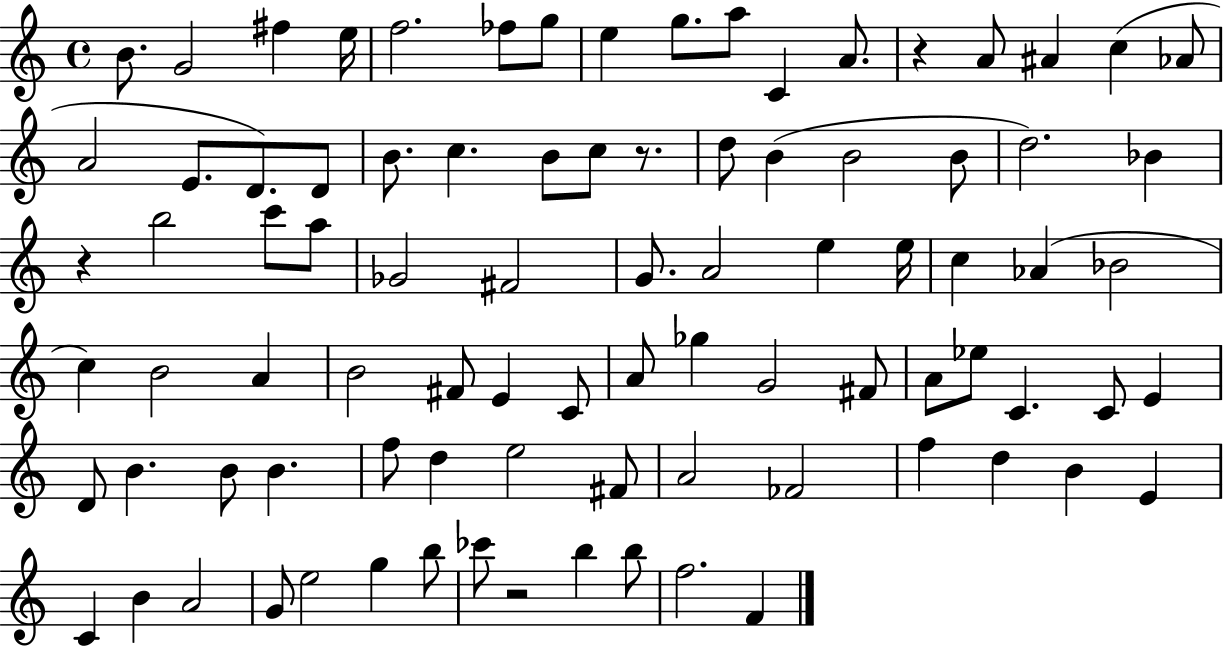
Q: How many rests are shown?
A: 4